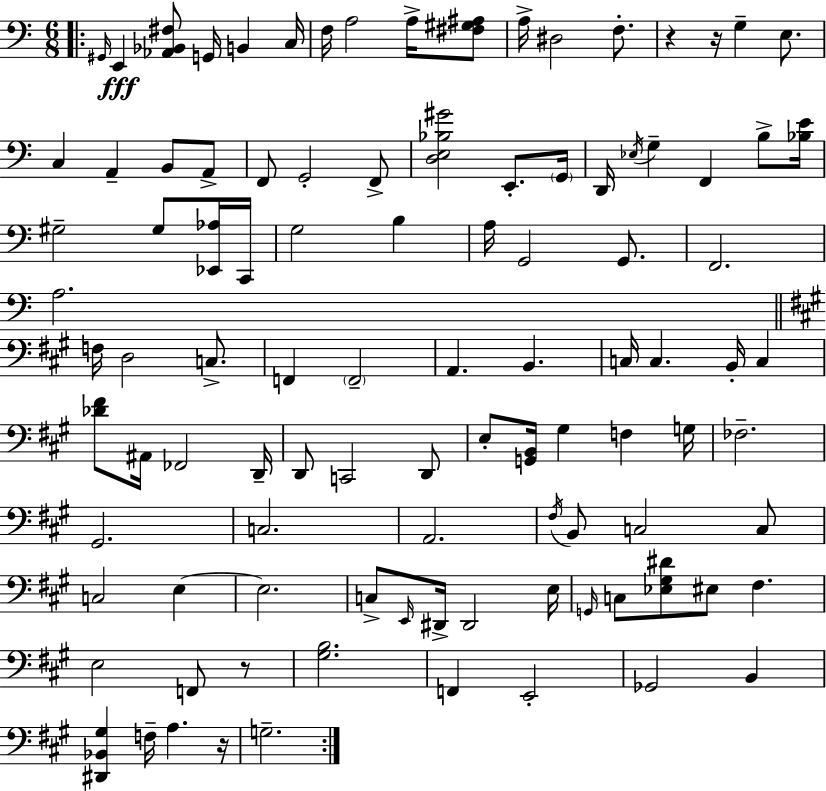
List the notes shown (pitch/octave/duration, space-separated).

{G#2/s} E2/q [Ab2,Bb2,F#3]/e G2/s B2/q C3/s F3/s A3/h A3/s [F#3,G#3,A#3]/e A3/s D#3/h F3/e. R/q R/s G3/q E3/e. C3/q A2/q B2/e A2/e F2/e G2/h F2/e [D3,E3,Bb3,G#4]/h E2/e. G2/s D2/s {Eb3/s} G3/q F2/q B3/e [Bb3,E4]/s G#3/h G#3/e [Eb2,Ab3]/s C2/s G3/h B3/q A3/s G2/h G2/e. F2/h. A3/h. F3/s D3/h C3/e. F2/q F2/h A2/q. B2/q. C3/s C3/q. B2/s C3/q [Db4,F#4]/e A#2/s Fb2/h D2/s D2/e C2/h D2/e E3/e [G2,B2]/s G#3/q F3/q G3/s Fb3/h. G#2/h. C3/h. A2/h. {F#3/s} B2/e C3/h C3/e C3/h E3/q E3/h. C3/e {E2/s} D#2/s D#2/h E3/s {G2/s} C3/e [Eb3,G#3,D#4]/e E#3/e F#3/q. E3/h F2/e R/e [G#3,B3]/h. F2/q E2/h Gb2/h B2/q [D#2,Bb2,G#3]/q F3/s A3/q. R/s G3/h.